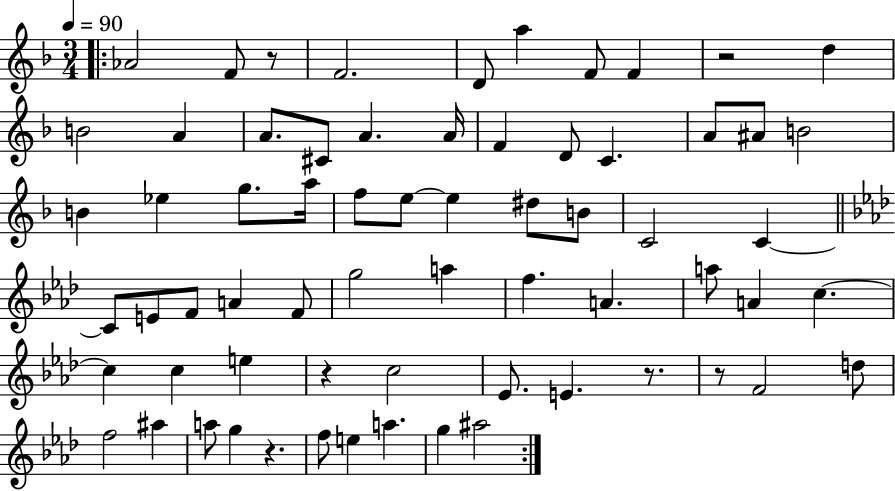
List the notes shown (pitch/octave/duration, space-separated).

Ab4/h F4/e R/e F4/h. D4/e A5/q F4/e F4/q R/h D5/q B4/h A4/q A4/e. C#4/e A4/q. A4/s F4/q D4/e C4/q. A4/e A#4/e B4/h B4/q Eb5/q G5/e. A5/s F5/e E5/e E5/q D#5/e B4/e C4/h C4/q C4/e E4/e F4/e A4/q F4/e G5/h A5/q F5/q. A4/q. A5/e A4/q C5/q. C5/q C5/q E5/q R/q C5/h Eb4/e. E4/q. R/e. R/e F4/h D5/e F5/h A#5/q A5/e G5/q R/q. F5/e E5/q A5/q. G5/q A#5/h